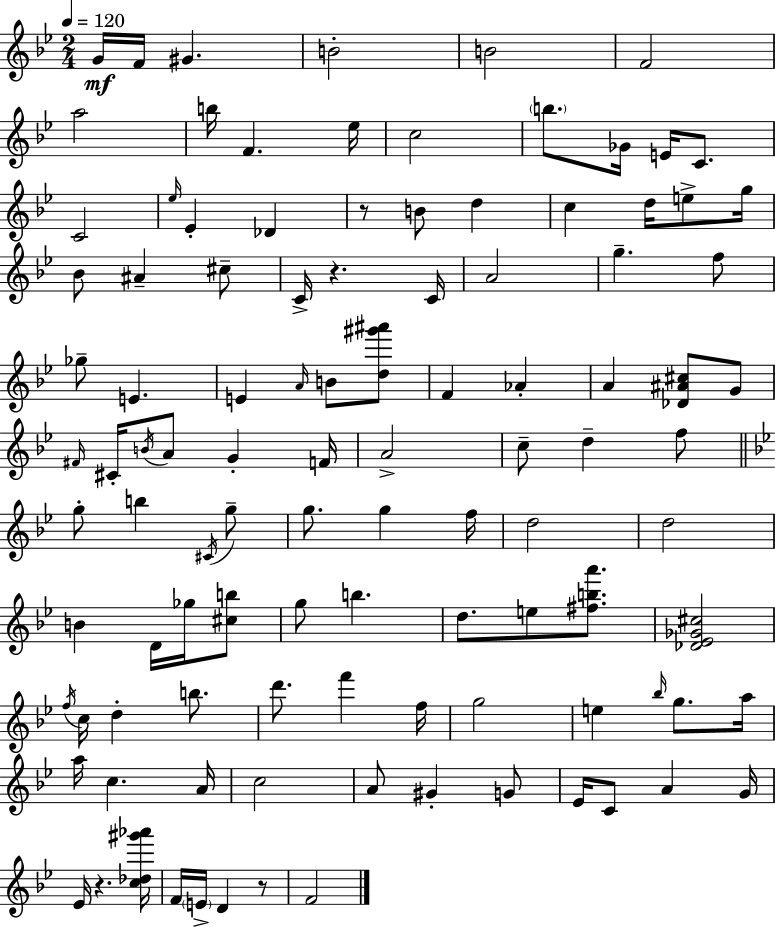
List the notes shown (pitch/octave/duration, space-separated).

G4/s F4/s G#4/q. B4/h B4/h F4/h A5/h B5/s F4/q. Eb5/s C5/h B5/e. Gb4/s E4/s C4/e. C4/h {Eb5/s} Eb4/q Db4/q R/e B4/e D5/q C5/q D5/s E5/e G5/s Bb4/e A#4/q C#5/e C4/s R/q. C4/s A4/h G5/q. F5/e Gb5/e E4/q. E4/q {A4/s} B4/e [D5,G#6,A#6]/e F4/q Ab4/q A4/q [Db4,A#4,C#5]/e G4/e {F#4/s} C#4/s {B4/s} A4/e G4/q F4/s A4/h C5/e D5/q F5/e G5/e B5/q {C#4/s} G5/e G5/e. G5/q F5/s D5/h D5/h B4/q D4/s Gb5/s [C#5,B5]/e G5/e B5/q. D5/e. E5/e [F#5,B5,A6]/e. [Db4,Eb4,Gb4,C#5]/h {F5/s} C5/s D5/q B5/e. D6/e. F6/q F5/s G5/h E5/q {Bb5/s} G5/e. A5/s A5/s C5/q. A4/s C5/h A4/e G#4/q G4/e Eb4/s C4/e A4/q G4/s Eb4/s R/q. [C5,Db5,G#6,Ab6]/s F4/s E4/s D4/q R/e F4/h